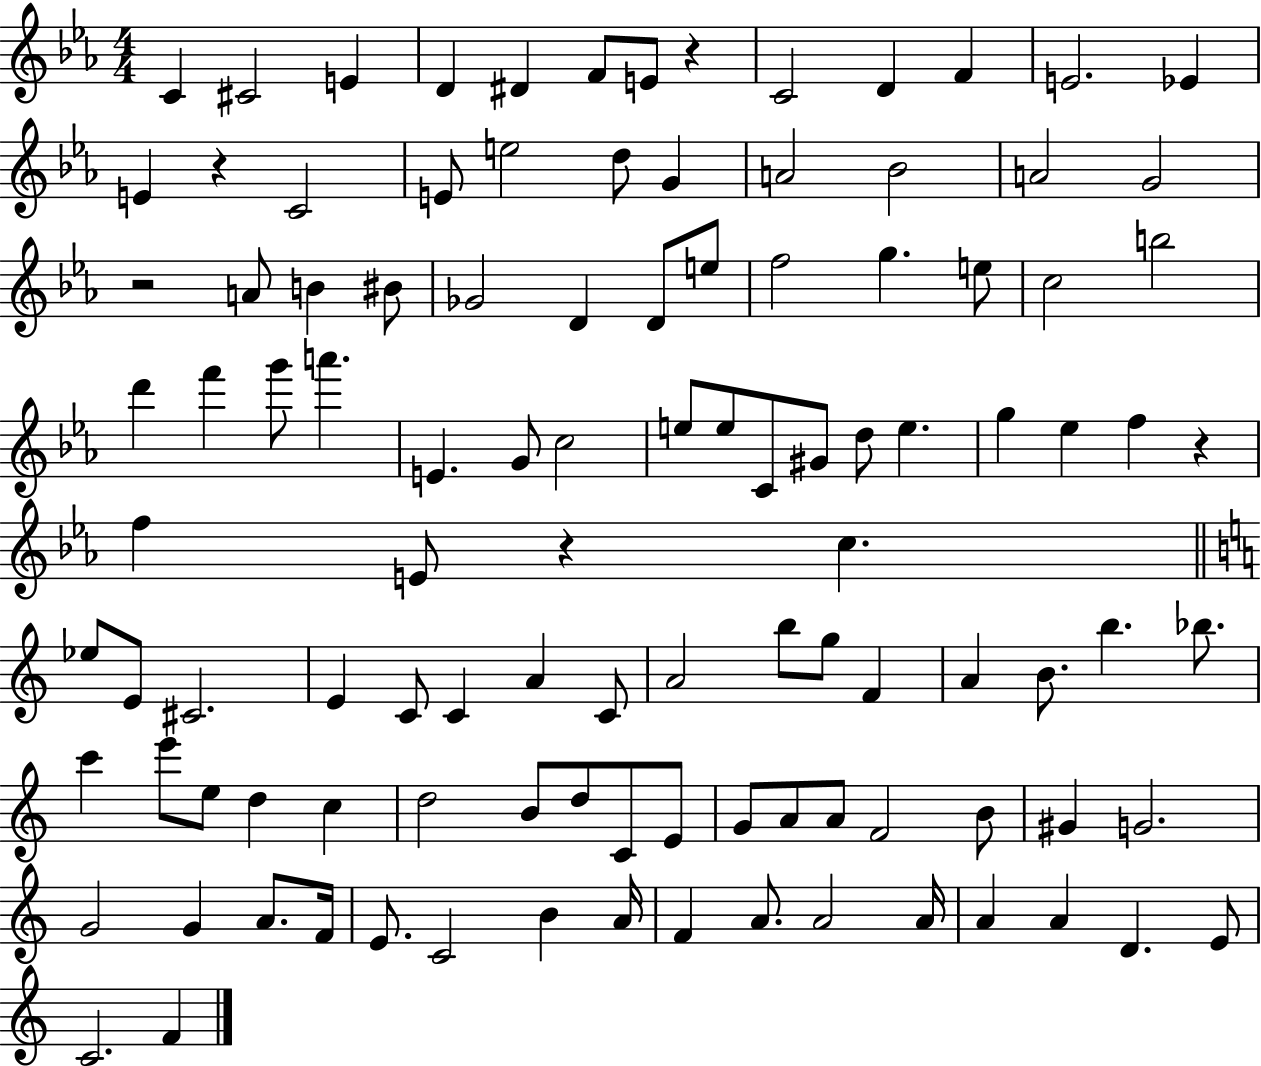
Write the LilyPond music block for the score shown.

{
  \clef treble
  \numericTimeSignature
  \time 4/4
  \key ees \major
  c'4 cis'2 e'4 | d'4 dis'4 f'8 e'8 r4 | c'2 d'4 f'4 | e'2. ees'4 | \break e'4 r4 c'2 | e'8 e''2 d''8 g'4 | a'2 bes'2 | a'2 g'2 | \break r2 a'8 b'4 bis'8 | ges'2 d'4 d'8 e''8 | f''2 g''4. e''8 | c''2 b''2 | \break d'''4 f'''4 g'''8 a'''4. | e'4. g'8 c''2 | e''8 e''8 c'8 gis'8 d''8 e''4. | g''4 ees''4 f''4 r4 | \break f''4 e'8 r4 c''4. | \bar "||" \break \key c \major ees''8 e'8 cis'2. | e'4 c'8 c'4 a'4 c'8 | a'2 b''8 g''8 f'4 | a'4 b'8. b''4. bes''8. | \break c'''4 e'''8 e''8 d''4 c''4 | d''2 b'8 d''8 c'8 e'8 | g'8 a'8 a'8 f'2 b'8 | gis'4 g'2. | \break g'2 g'4 a'8. f'16 | e'8. c'2 b'4 a'16 | f'4 a'8. a'2 a'16 | a'4 a'4 d'4. e'8 | \break c'2. f'4 | \bar "|."
}